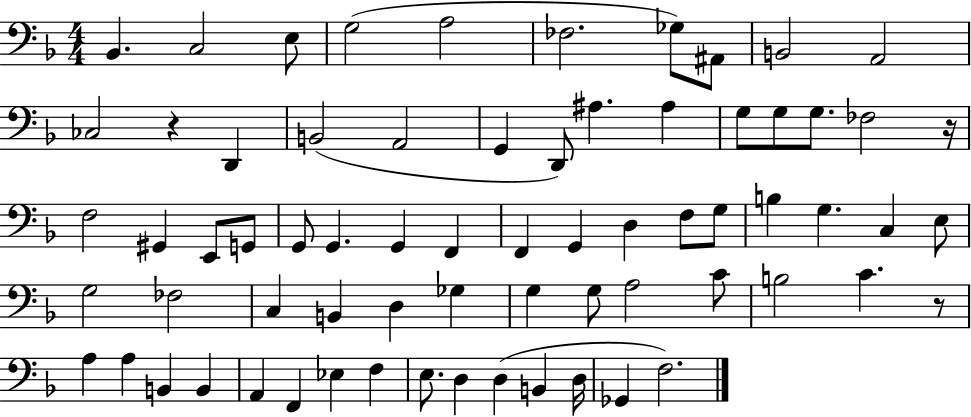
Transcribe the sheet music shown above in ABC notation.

X:1
T:
M:4/4
L:1/8
K:F clef=bass
B,,3 C,4 E, | (G,4 A,4 | _F,6 _G,) ^A,, | =B,,4 A,,4 |
_C,4 z2 D,,2 | (=B,,4 A,,4 | G,,2 D,,) ^A,3 ^A,2 | G, G, G,3/2 _F,4 z/2 |
F,4 ^G,,2 E,, =G,, | G,, G,,3 G,,2 F,,2 | F,,2 G,,2 D,2 F, G, | =B,2 G,3 C,2 E, |
G,4 _F,4 | C,2 =B,,2 D,2 _G,2 | G,2 G, A,4 C | =B,4 C3 z |
A,2 A,2 =B,,2 =B,,2 | A,,2 F,,2 _E,2 F,2 | E,3/2 D,2 (D,2 =B,,2 D,/2 | _G,,2 F,6) |]